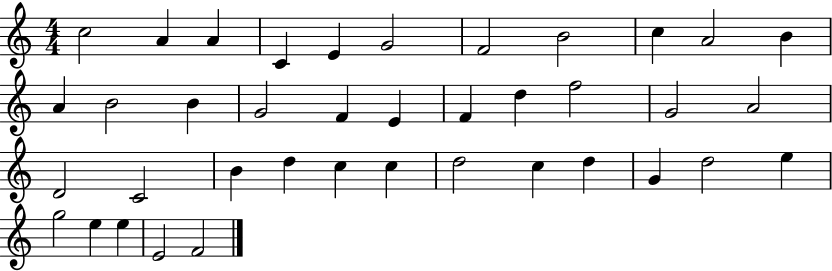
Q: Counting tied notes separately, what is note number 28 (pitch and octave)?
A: C5